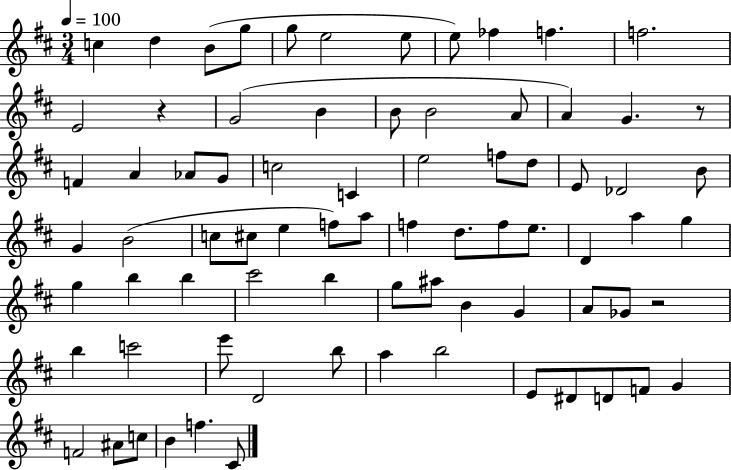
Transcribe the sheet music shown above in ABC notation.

X:1
T:
M:3/4
L:1/8
Q:1/4=100
K:D
=c2 d2 (B g | g e4 e | e) _f2 =f3 | =f6 |
E4 z2 | (G4 B2 | B B4 A | A2) G3 z |
=F2 A2 _A G | =c4 =C2 | e4 =f d | E _D4 B |
G2 (B4 | =c ^c e2 =f) a | =f2 d3/2 =f e3/2 | D2 a2 g2 |
g2 b2 b2 | c'4 b2 | g ^a B2 G2 | A _G z4 |
b2 =c'4 | e' D4 b | a2 b4 | E ^D =D =F G2 |
=F4 ^A =c | B2 =f3 C |]